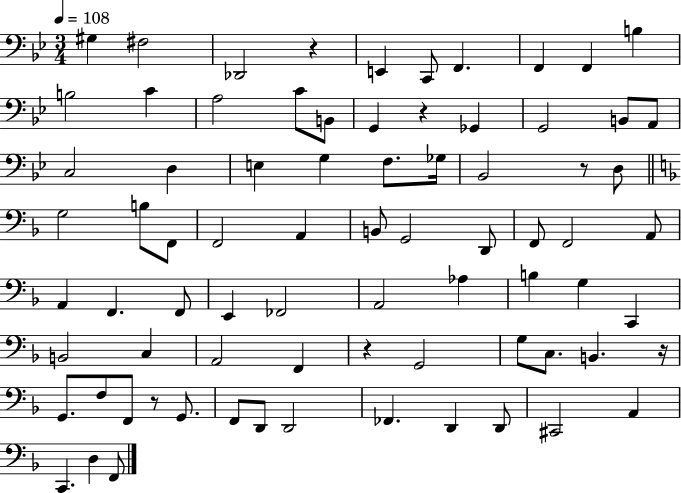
G#3/q F#3/h Db2/h R/q E2/q C2/e F2/q. F2/q F2/q B3/q B3/h C4/q A3/h C4/e B2/e G2/q R/q Gb2/q G2/h B2/e A2/e C3/h D3/q E3/q G3/q F3/e. Gb3/s Bb2/h R/e D3/e G3/h B3/e F2/e F2/h A2/q B2/e G2/h D2/e F2/e F2/h A2/e A2/q F2/q. F2/e E2/q Fb2/h A2/h Ab3/q B3/q G3/q C2/q B2/h C3/q A2/h F2/q R/q G2/h G3/e C3/e. B2/q. R/s G2/e. F3/e F2/e R/e G2/e. F2/e D2/e D2/h Fb2/q. D2/q D2/e C#2/h A2/q C2/q. D3/q F2/e